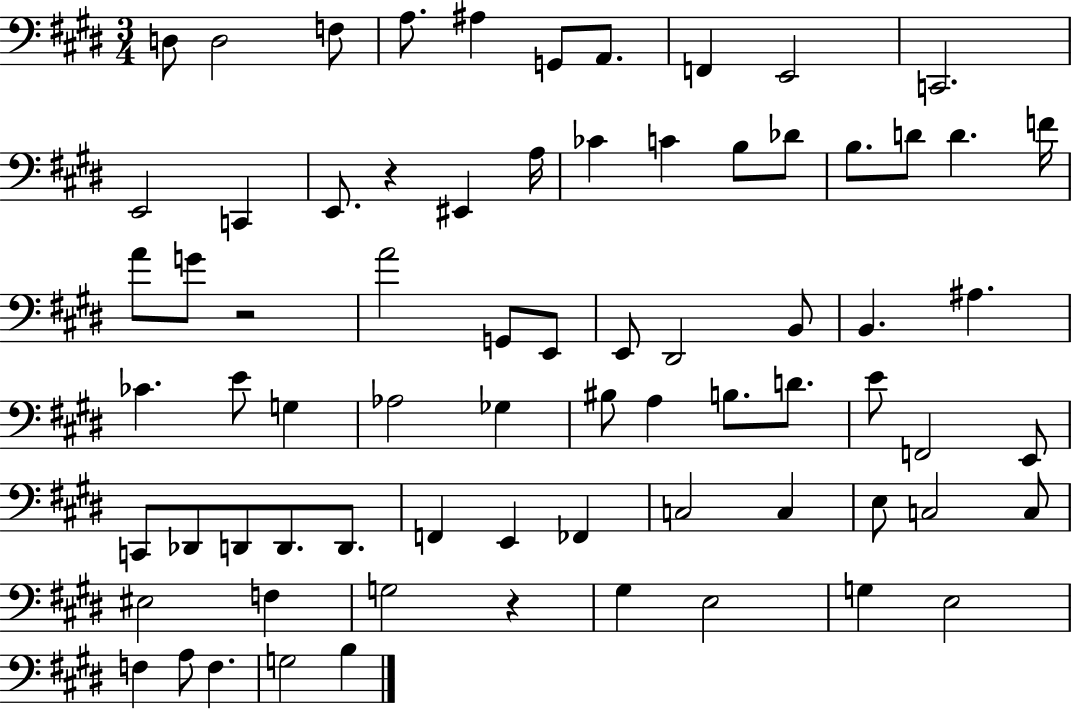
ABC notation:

X:1
T:
M:3/4
L:1/8
K:E clef=bass
=D, =D,4 =F, | A,3/2 ^A,2 =G,, =A,,3/2 | =F,,2 E,,4 | =C,,6 |
E,,4 =C,,2 | E,,3/2 z2 ^E,,2 A,/2 | _C2 =C2 B, _D | B,3/2 =D =D3 =F/2 |
A =G z4 | A4 =G,, E,, | E,, D,,4 B,, | B,,3 ^A,3 |
_C3 E =G,2 | _A,4 _G,2 | ^B, A,2 =B,3/2 =D3/2 | E =F,,4 E,, |
=C,, _D,, =D,, =D,,3/2 =D,,3/2 | =F,,2 E,,2 _F,,2 | =C,4 =C,2 | E, =C,4 =C, |
^E,4 =F,2 | =G,4 z2 | G,2 E,4 | =G,2 E,4 |
=F,2 A, =F,3 | =G,4 B,2 |]